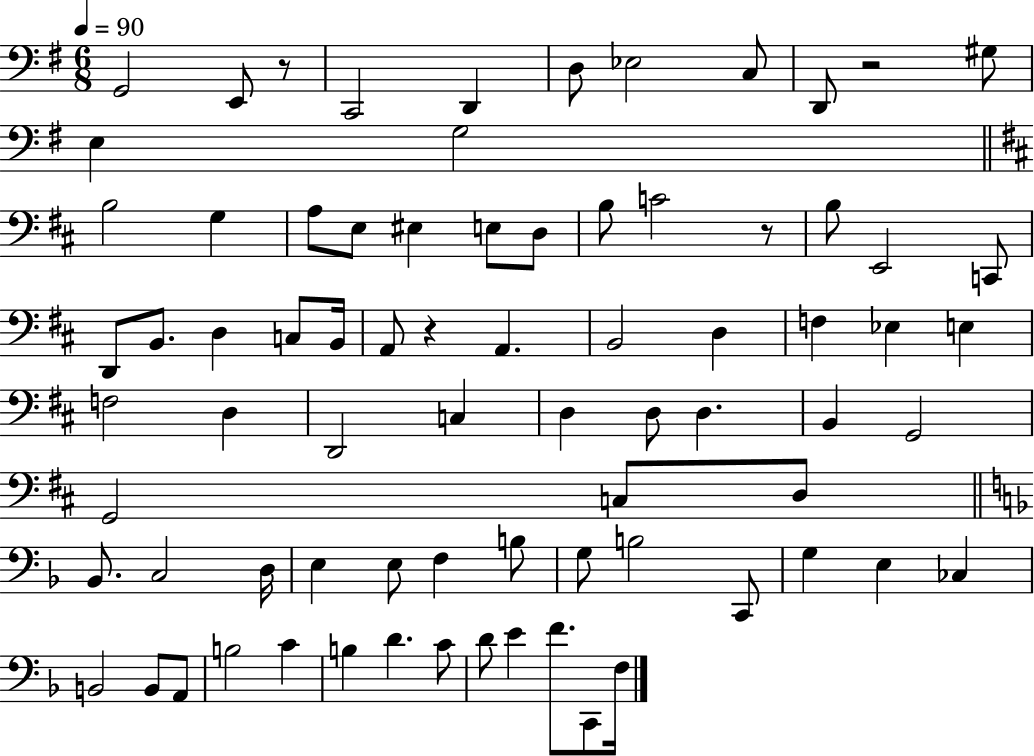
X:1
T:
M:6/8
L:1/8
Q:1/4=90
K:G clef=bass
G,,4 E,, z | C,,4 D,,2 | D, _E,4 C, | D,, z4 ^G, |
E,2 G,4 ||
K:D clef=bass
B,4 G,2 | A, E, ^E,2 =E, D, | B, =C4 z | B, E,,4 =C,, |
D,, B,,3/2 D,2 =C, B,,/2 | A,, z2 A,,3 | B,,4 D,2 | =F,2 _E,2 =E,2 |
=F,4 D,2 | D,,4 =C,2 | D,2 D, D,3 | B,,2 G,,4 |
G,,4 =C, D, ||
K:F clef=bass
B,,3/2 C,4 D,/2 | E,2 E, F,2 =B, | G, =B,4 C,, | G,2 E,2 _C,2 |
=B,,4 =B,, A,, | =B,4 C2 | =B,2 D3 C | D E2 F3/2 C,, F,/2 |]